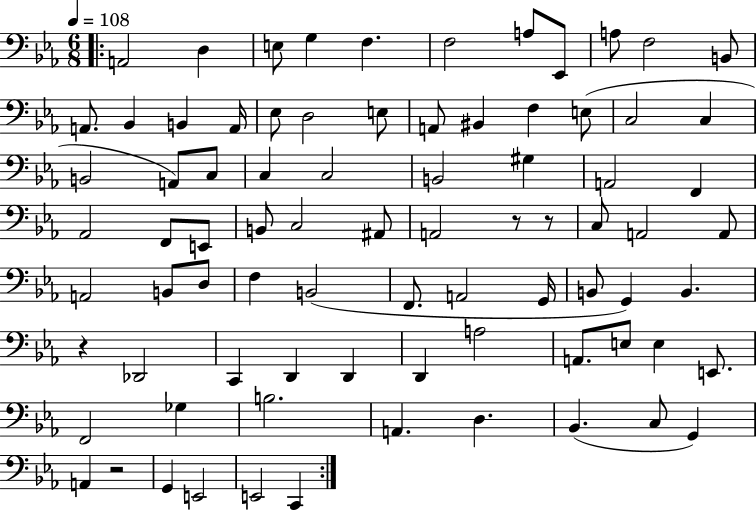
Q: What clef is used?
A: bass